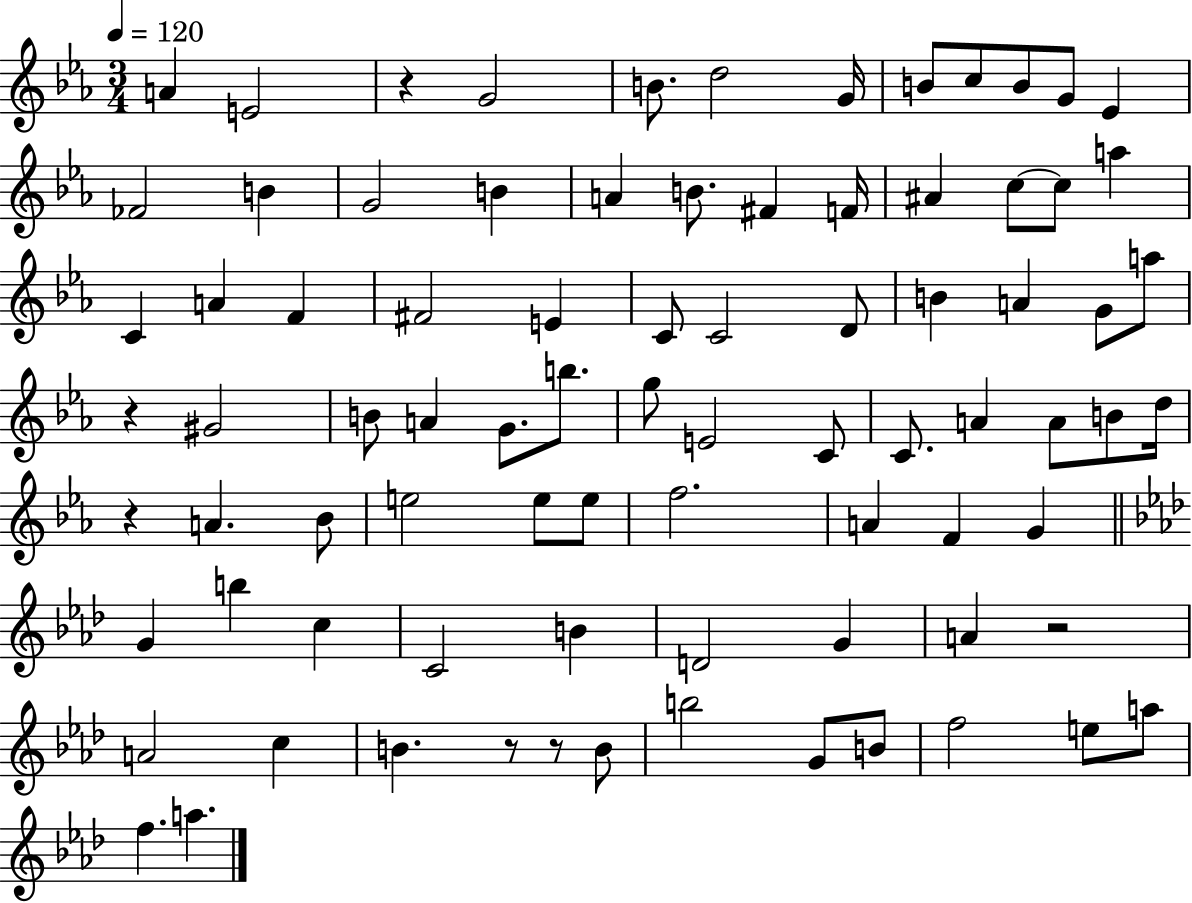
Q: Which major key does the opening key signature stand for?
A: Eb major